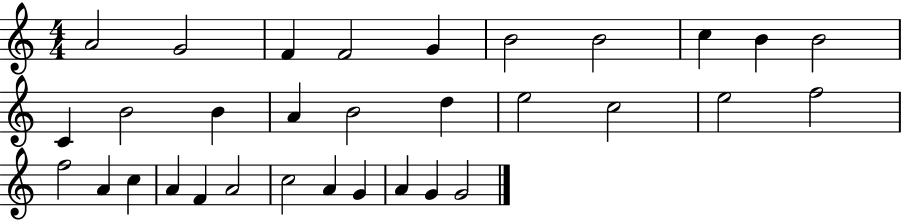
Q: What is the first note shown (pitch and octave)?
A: A4